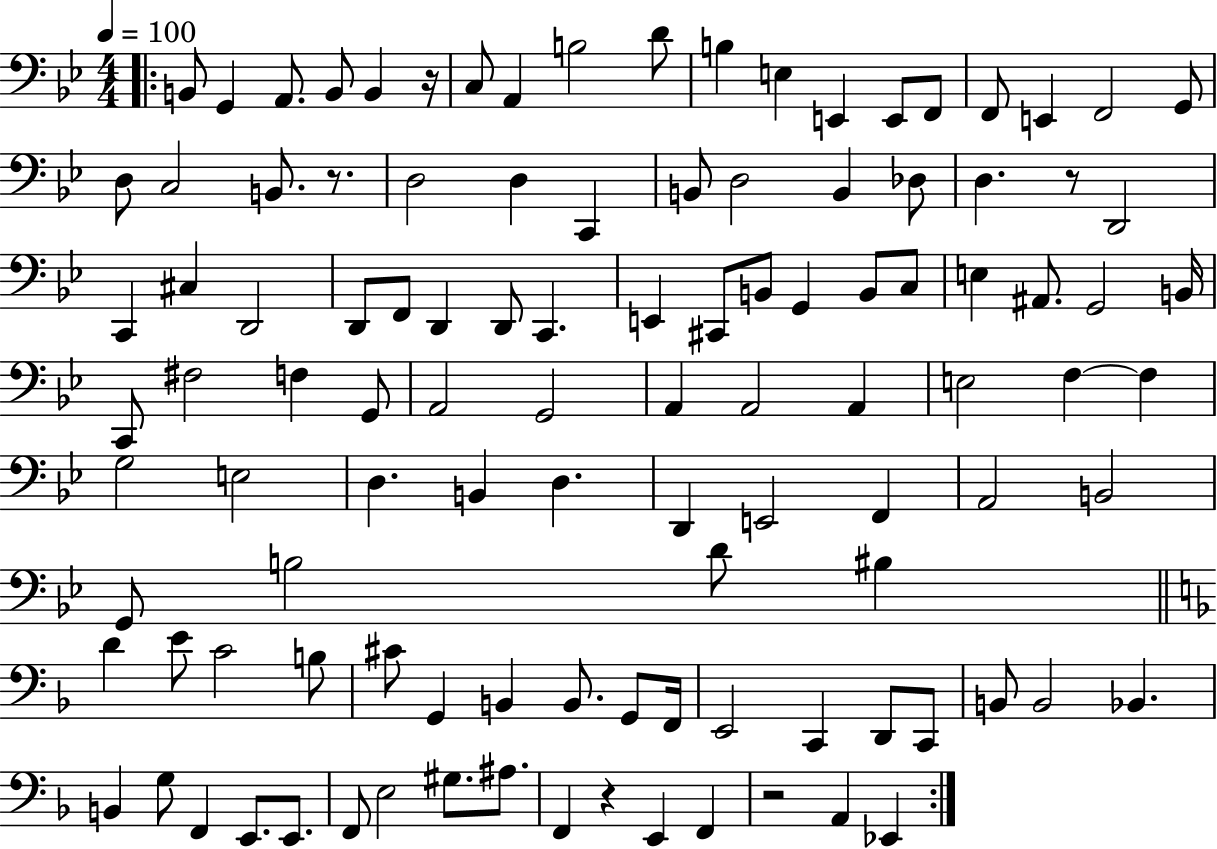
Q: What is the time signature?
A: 4/4